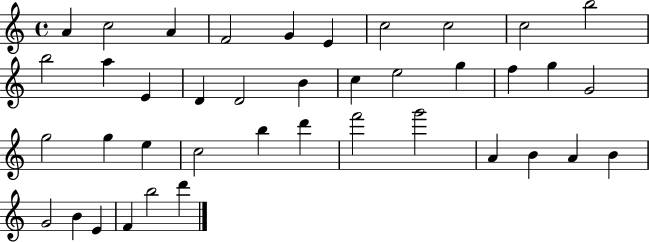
{
  \clef treble
  \time 4/4
  \defaultTimeSignature
  \key c \major
  a'4 c''2 a'4 | f'2 g'4 e'4 | c''2 c''2 | c''2 b''2 | \break b''2 a''4 e'4 | d'4 d'2 b'4 | c''4 e''2 g''4 | f''4 g''4 g'2 | \break g''2 g''4 e''4 | c''2 b''4 d'''4 | f'''2 g'''2 | a'4 b'4 a'4 b'4 | \break g'2 b'4 e'4 | f'4 b''2 d'''4 | \bar "|."
}